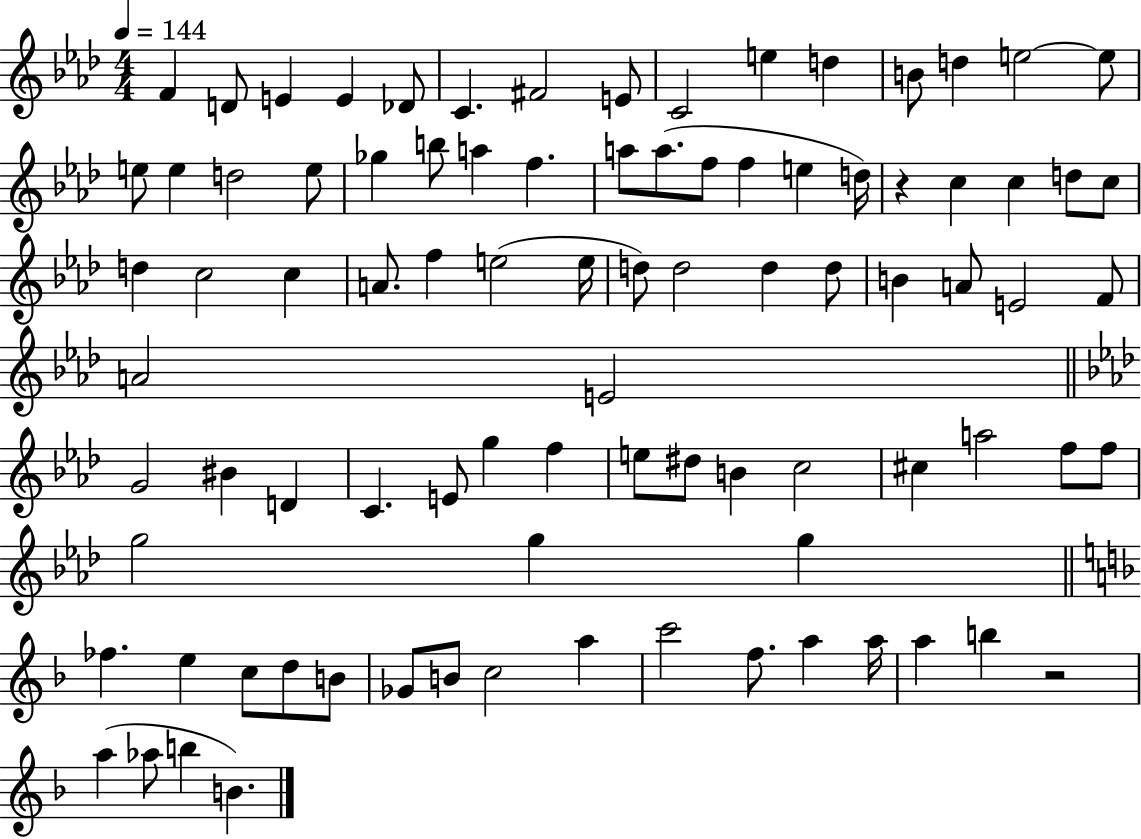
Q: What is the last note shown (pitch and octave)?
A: B4